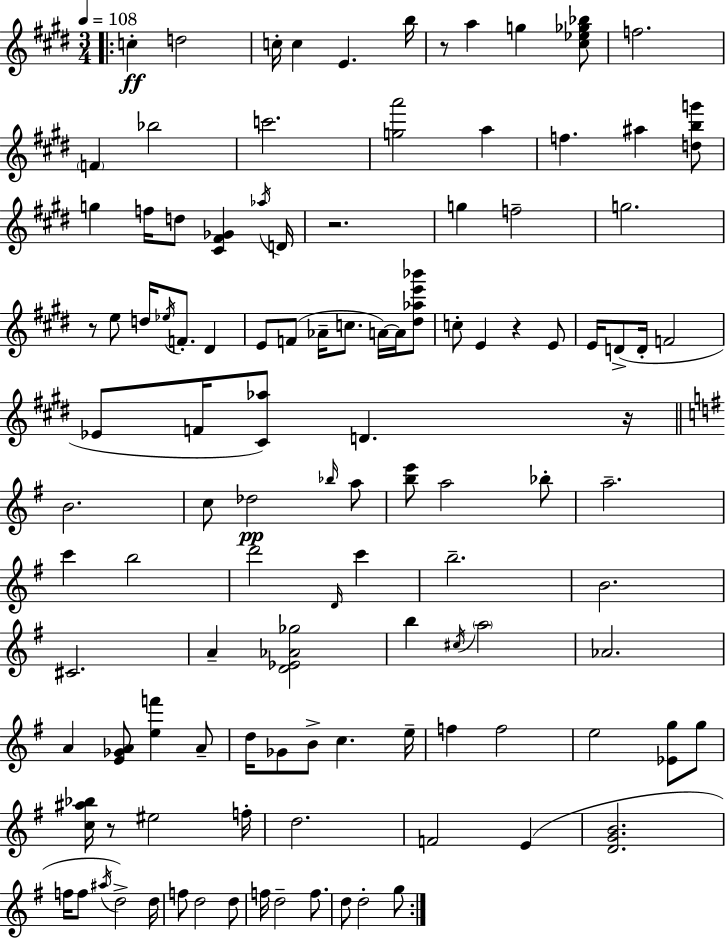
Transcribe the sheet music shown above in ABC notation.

X:1
T:
M:3/4
L:1/8
Q:1/4=108
K:E
|: !ff!.=c2 =d4 | .=c/2 =c2 E3 b/2 | z a2 =g2 [c_e_g_b] | =f6 |
=F2 _b4 | =c'6 | [=ga']4 a2 | =f3 ^a2 [=db=g'] |
=g2 =f/2 =d [C^F_G]2 {/_a/2} =D/2 | z6 | =g2 !tenuto!=f4 | =g6 |
z e =d/2 {/_e/2} .=F3/2 ^D2 | E (=F !tenuto!_A/2 =c3/2 =A/2-) =A/2 [d_ae'_b'] | .=c E2 z2 E | E/2 (!accent!=D .=D/2 =F4 |
_E =F/2 [C_a]) =D3 z/2 ||
K:G
B6 | c !pp!_d4 {_b/2} a | [be'] a4 ._b | !tenuto!a6 |
c'2 b4 | d'4 {D/2} c'2 | !tenuto!b6 | B6 |
^C6 | !tenuto!A2 [D_E_A_g]4 | b2 {/^c/2} a4 | _A6 |
A2 [E_GA] [e=f']2 !tenuto!A | d/2 _G !accent!B c3 !tenuto!e/2 | =f2 =f4 | e4 [_Eg] g |
[c^a_b]/2 z ^e4 .=f/2 | d6 | =F4 (E2 | [DGB]6 |
=f/2 =f {/^a/2} !accent!d4) d/2 | =f d4 d | =f/2 !tenuto!d4 =f3/2 | d .d4 g :|